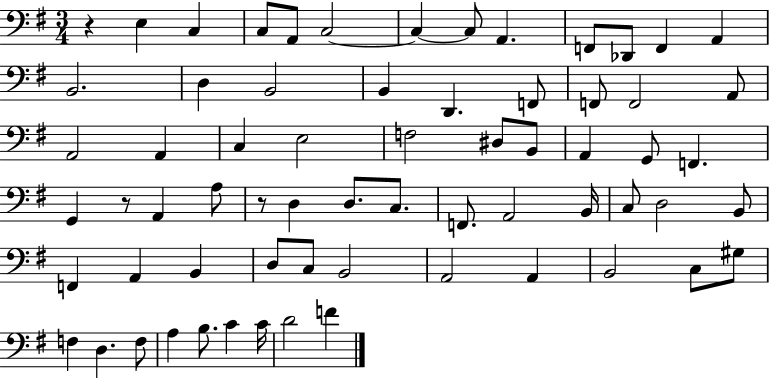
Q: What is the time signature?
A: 3/4